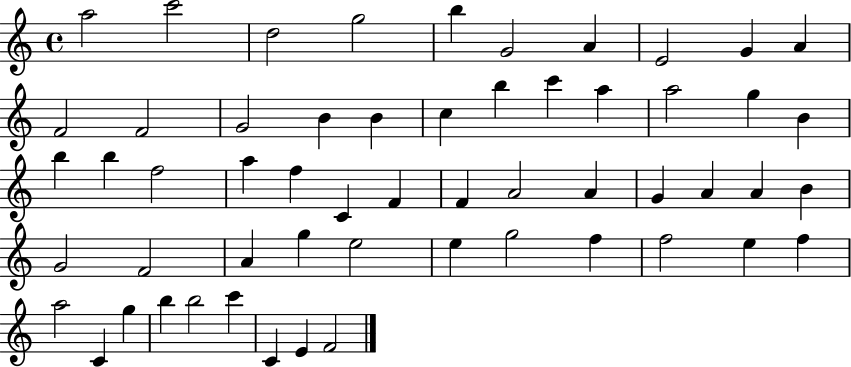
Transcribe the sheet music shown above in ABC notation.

X:1
T:
M:C
L:1/8
K:C
a4 c'4 | d4 g4 | b2 G4 A2 | E4 G2 A2 |
F4 F4 | G4 B2 B2 | c2 b2 c'2 a2 | a4 g2 B2 |
b2 b2 f4 | a2 f2 C2 F2 | F2 A4 A2 | G2 A2 A2 B2 |
G4 F4 | A2 g2 e4 | e2 g4 f2 | f4 e2 f2 |
a4 C2 g2 | b2 b4 c'2 | C2 E2 F4 |]